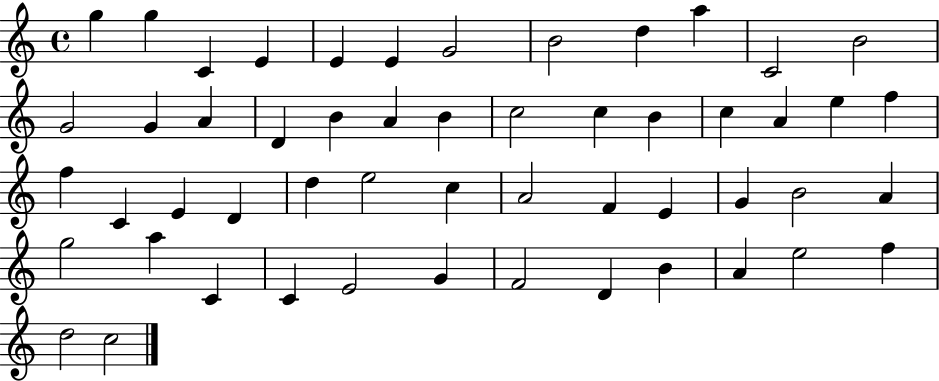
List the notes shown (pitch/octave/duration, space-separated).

G5/q G5/q C4/q E4/q E4/q E4/q G4/h B4/h D5/q A5/q C4/h B4/h G4/h G4/q A4/q D4/q B4/q A4/q B4/q C5/h C5/q B4/q C5/q A4/q E5/q F5/q F5/q C4/q E4/q D4/q D5/q E5/h C5/q A4/h F4/q E4/q G4/q B4/h A4/q G5/h A5/q C4/q C4/q E4/h G4/q F4/h D4/q B4/q A4/q E5/h F5/q D5/h C5/h